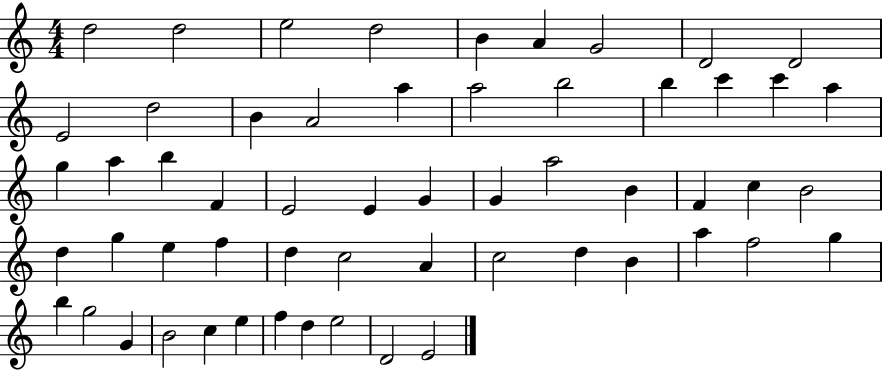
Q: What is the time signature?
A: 4/4